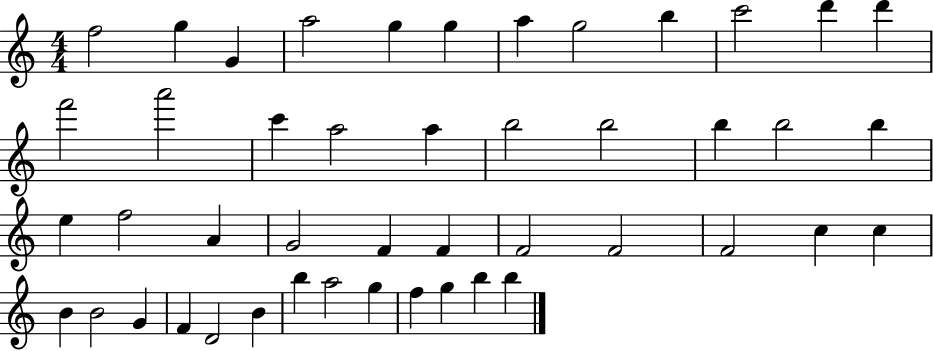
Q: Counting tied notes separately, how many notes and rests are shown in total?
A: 46